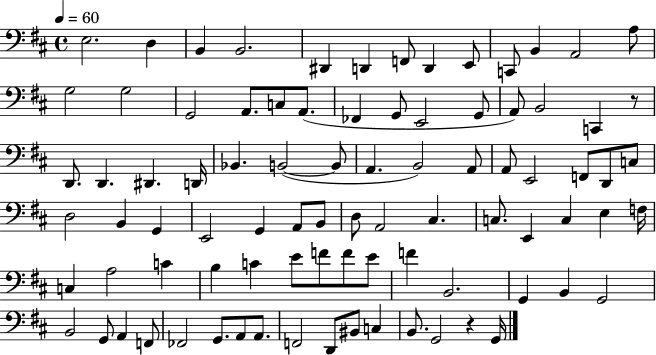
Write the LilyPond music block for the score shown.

{
  \clef bass
  \time 4/4
  \defaultTimeSignature
  \key d \major
  \tempo 4 = 60
  e2. d4 | b,4 b,2. | dis,4 d,4 f,8 d,4 e,8 | c,8 b,4 a,2 a8 | \break g2 g2 | g,2 a,8. c8 a,8.( | fes,4 g,8 e,2 g,8 | a,8) b,2 c,4 r8 | \break d,8. d,4. dis,4. d,16 | bes,4. b,2~( b,8 | a,4. b,2) a,8 | a,8 e,2 f,8 d,8 c8 | \break d2 b,4 g,4 | e,2 g,4 a,8 b,8 | d8 a,2 cis4. | c8. e,4 c4 e4 f16 | \break c4 a2 c'4 | b4 c'4 e'8 f'8 f'8 e'8 | f'4 b,2. | g,4 b,4 g,2 | \break b,2 g,8 a,4 f,8 | fes,2 g,8. a,8 a,8. | f,2 d,8 bis,8 c4 | b,8. g,2 r4 g,16 | \break \bar "|."
}